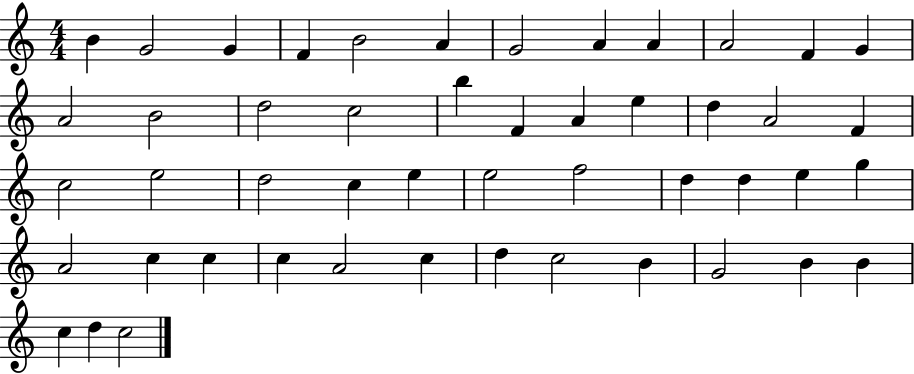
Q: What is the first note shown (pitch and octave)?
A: B4